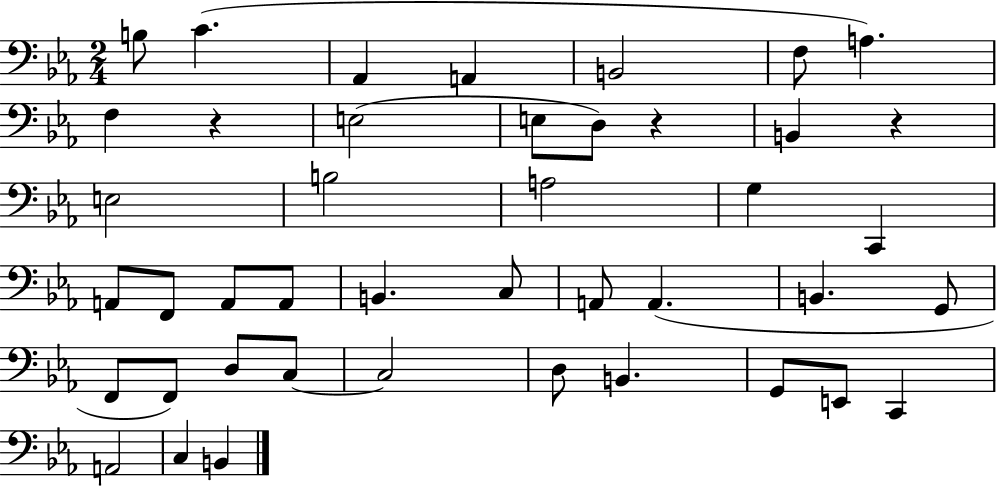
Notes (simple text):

B3/e C4/q. Ab2/q A2/q B2/h F3/e A3/q. F3/q R/q E3/h E3/e D3/e R/q B2/q R/q E3/h B3/h A3/h G3/q C2/q A2/e F2/e A2/e A2/e B2/q. C3/e A2/e A2/q. B2/q. G2/e F2/e F2/e D3/e C3/e C3/h D3/e B2/q. G2/e E2/e C2/q A2/h C3/q B2/q